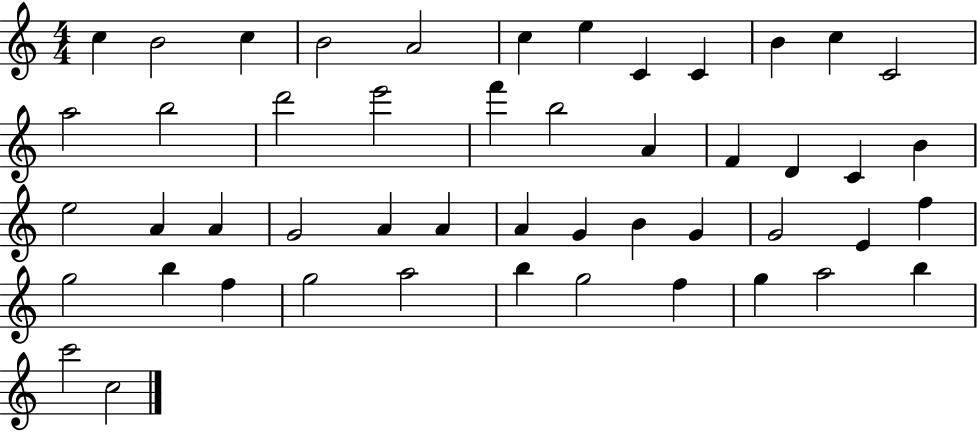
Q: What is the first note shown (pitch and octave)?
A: C5